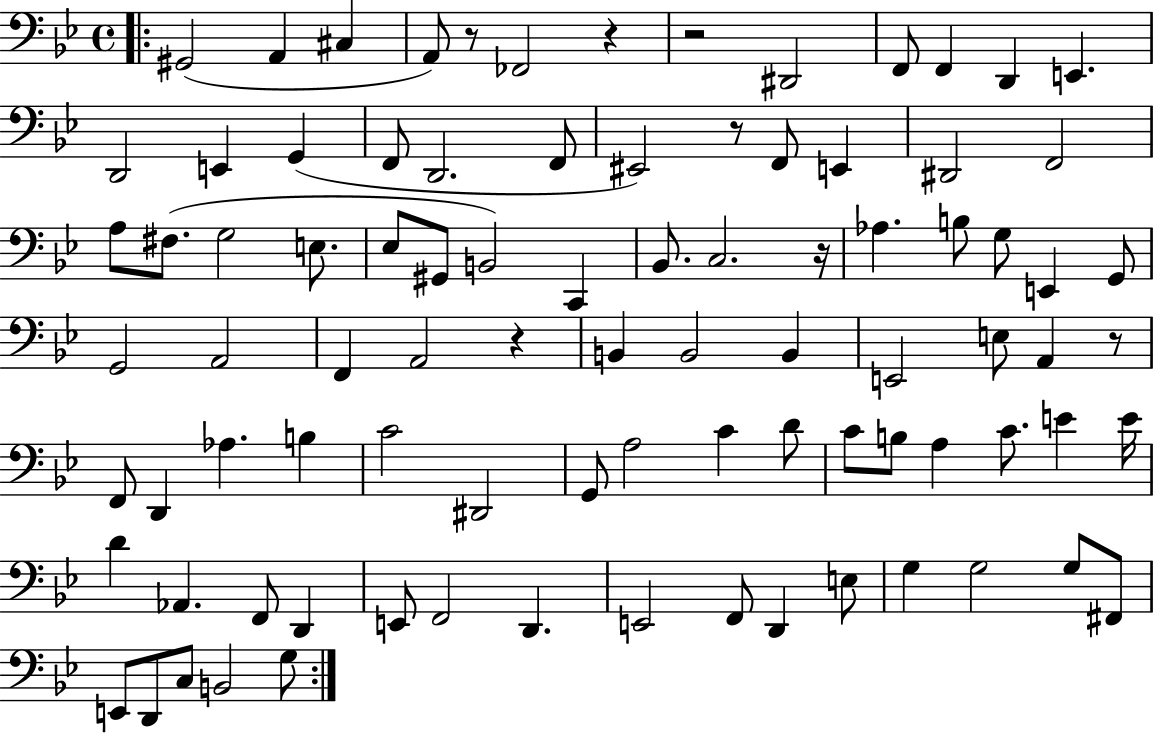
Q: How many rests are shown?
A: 7